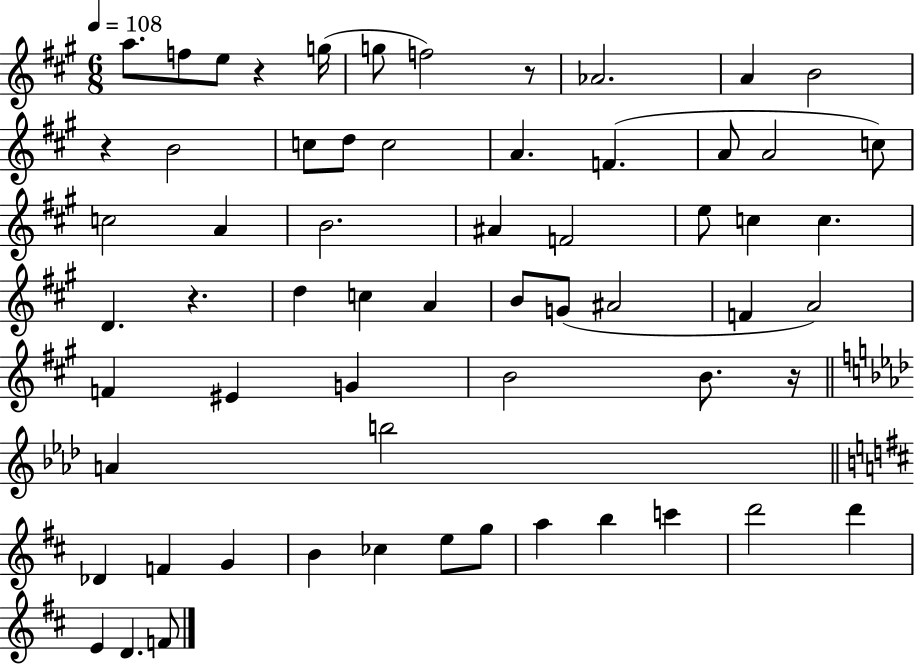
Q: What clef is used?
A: treble